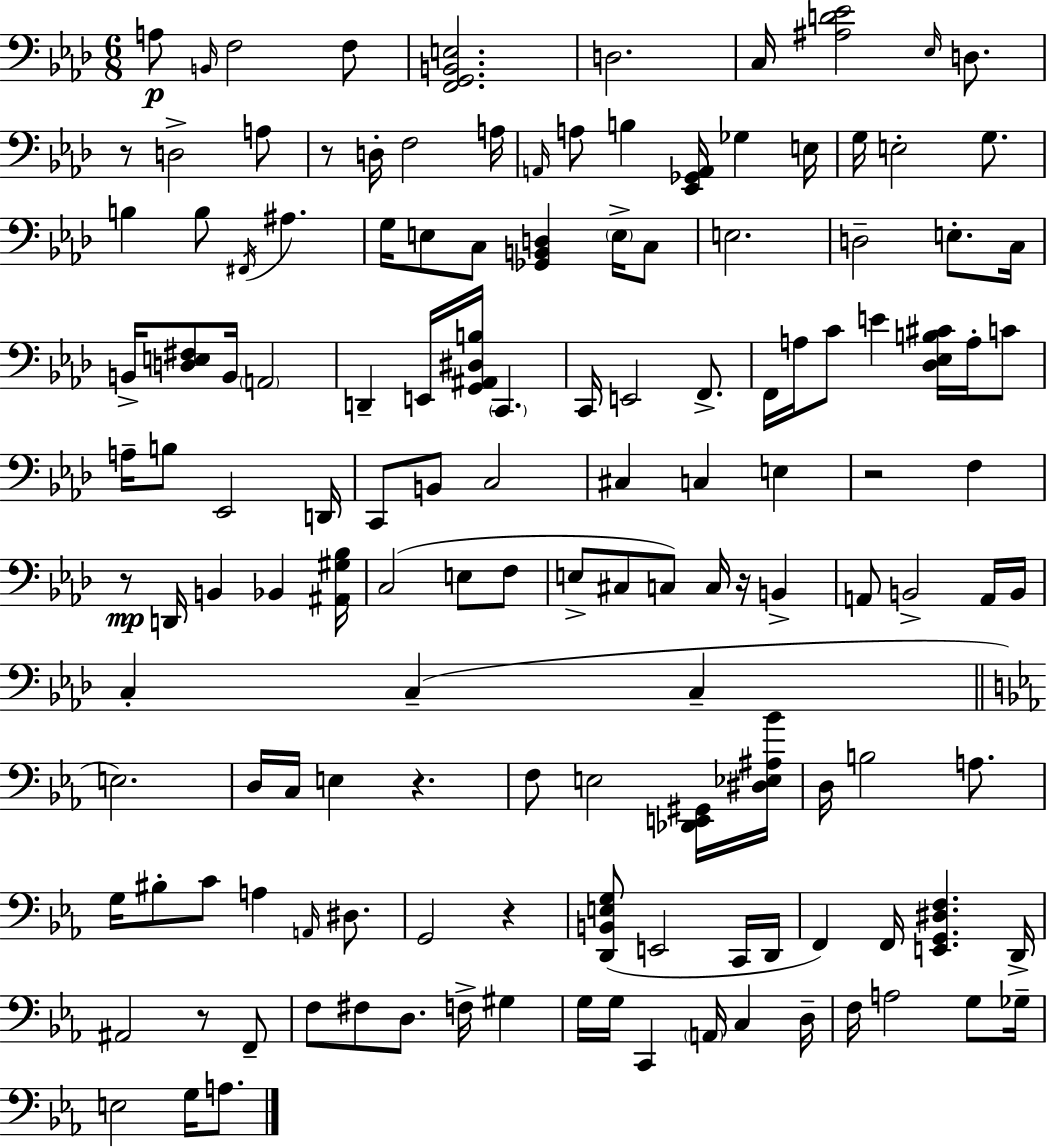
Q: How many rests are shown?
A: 8